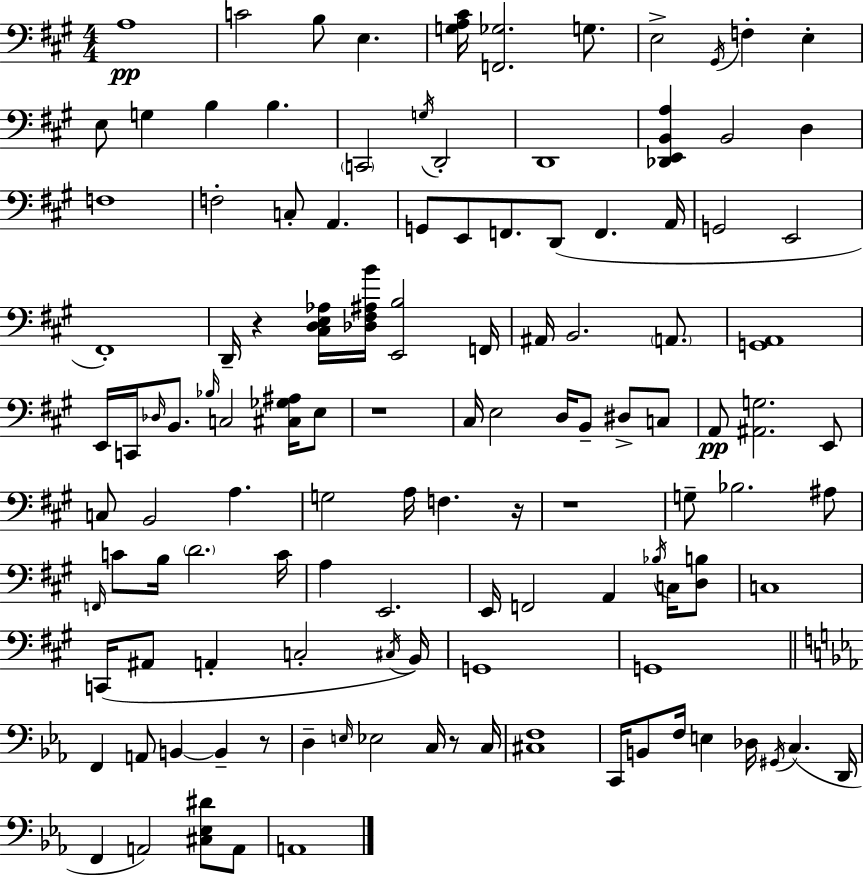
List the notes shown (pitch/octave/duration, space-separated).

A3/w C4/h B3/e E3/q. [G3,A3,C#4]/s [F2,Gb3]/h. G3/e. E3/h {G#2/s} F3/q E3/q E3/e G3/q B3/q B3/q. C2/h {G3/s} D2/h D2/w [Db2,E2,B2,A3]/q B2/h D3/q F3/w F3/h C3/e A2/q. G2/e E2/e F2/e. D2/e F2/q. A2/s G2/h E2/h F#2/w D2/s R/q [C#3,D3,E3,Ab3]/s [Db3,F#3,A#3,B4]/s [E2,B3]/h F2/s A#2/s B2/h. A2/e. [G2,A2]/w E2/s C2/s {Db3/s} B2/e. {Bb3/s} C3/h [C#3,Gb3,A#3]/s E3/e R/w C#3/s E3/h D3/s B2/e D#3/e C3/e A2/e [A#2,G3]/h. E2/e C3/e B2/h A3/q. G3/h A3/s F3/q. R/s R/w G3/e Bb3/h. A#3/e {F2/s} C4/e B3/s D4/h. C4/s A3/q E2/h. E2/s F2/h A2/q {Bb3/s} C3/s [D3,B3]/e C3/w C2/s A#2/e A2/q C3/h {C#3/s} B2/s G2/w G2/w F2/q A2/e B2/q B2/q R/e D3/q {E3/s} Eb3/h C3/s R/e C3/s [C#3,F3]/w C2/s B2/e F3/s E3/q Db3/s {G#2/s} C3/q. D2/s F2/q A2/h [C#3,Eb3,D#4]/e A2/e A2/w